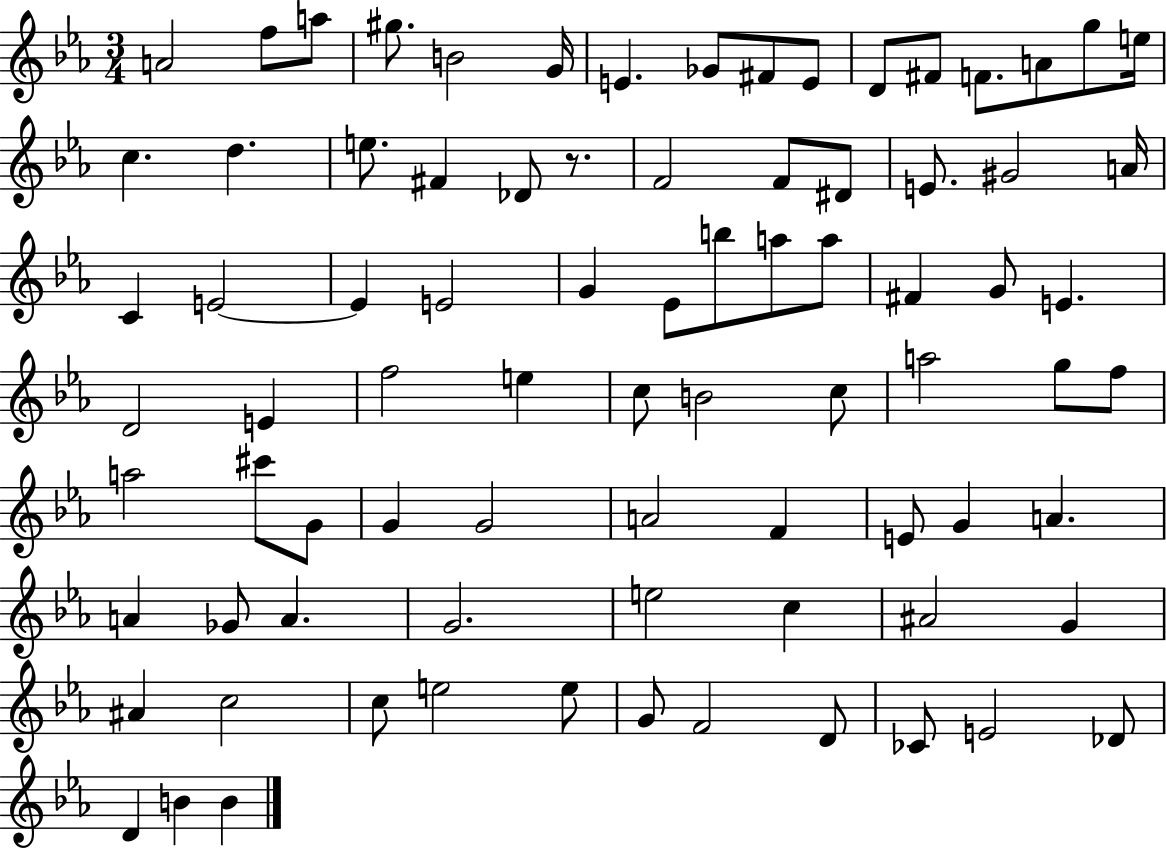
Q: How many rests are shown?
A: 1